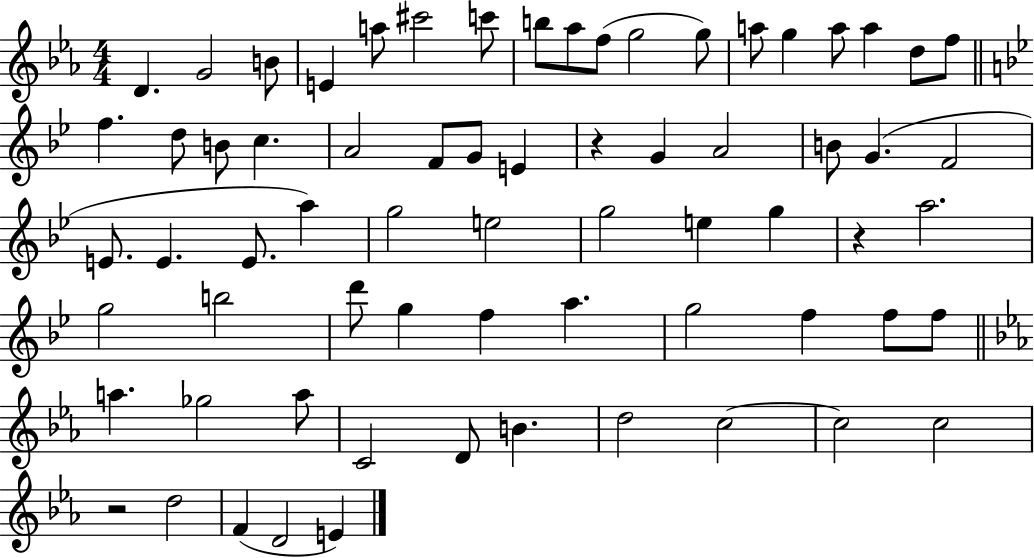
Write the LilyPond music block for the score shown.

{
  \clef treble
  \numericTimeSignature
  \time 4/4
  \key ees \major
  d'4. g'2 b'8 | e'4 a''8 cis'''2 c'''8 | b''8 aes''8 f''8( g''2 g''8) | a''8 g''4 a''8 a''4 d''8 f''8 | \break \bar "||" \break \key bes \major f''4. d''8 b'8 c''4. | a'2 f'8 g'8 e'4 | r4 g'4 a'2 | b'8 g'4.( f'2 | \break e'8. e'4. e'8. a''4) | g''2 e''2 | g''2 e''4 g''4 | r4 a''2. | \break g''2 b''2 | d'''8 g''4 f''4 a''4. | g''2 f''4 f''8 f''8 | \bar "||" \break \key ees \major a''4. ges''2 a''8 | c'2 d'8 b'4. | d''2 c''2~ | c''2 c''2 | \break r2 d''2 | f'4( d'2 e'4) | \bar "|."
}